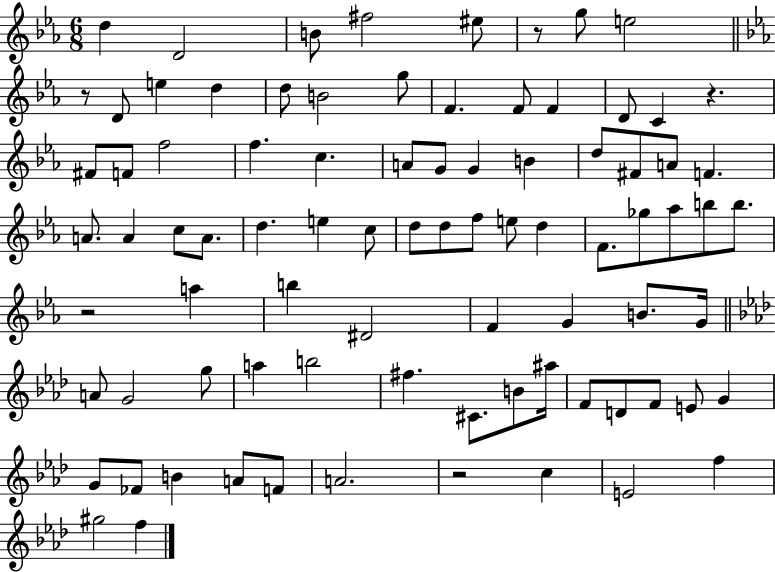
D5/q D4/h B4/e F#5/h E#5/e R/e G5/e E5/h R/e D4/e E5/q D5/q D5/e B4/h G5/e F4/q. F4/e F4/q D4/e C4/q R/q. F#4/e F4/e F5/h F5/q. C5/q. A4/e G4/e G4/q B4/q D5/e F#4/e A4/e F4/q. A4/e. A4/q C5/e A4/e. D5/q. E5/q C5/e D5/e D5/e F5/e E5/e D5/q F4/e. Gb5/e Ab5/e B5/e B5/e. R/h A5/q B5/q D#4/h F4/q G4/q B4/e. G4/s A4/e G4/h G5/e A5/q B5/h F#5/q. C#4/e. B4/e A#5/s F4/e D4/e F4/e E4/e G4/q G4/e Fb4/e B4/q A4/e F4/e A4/h. R/h C5/q E4/h F5/q G#5/h F5/q